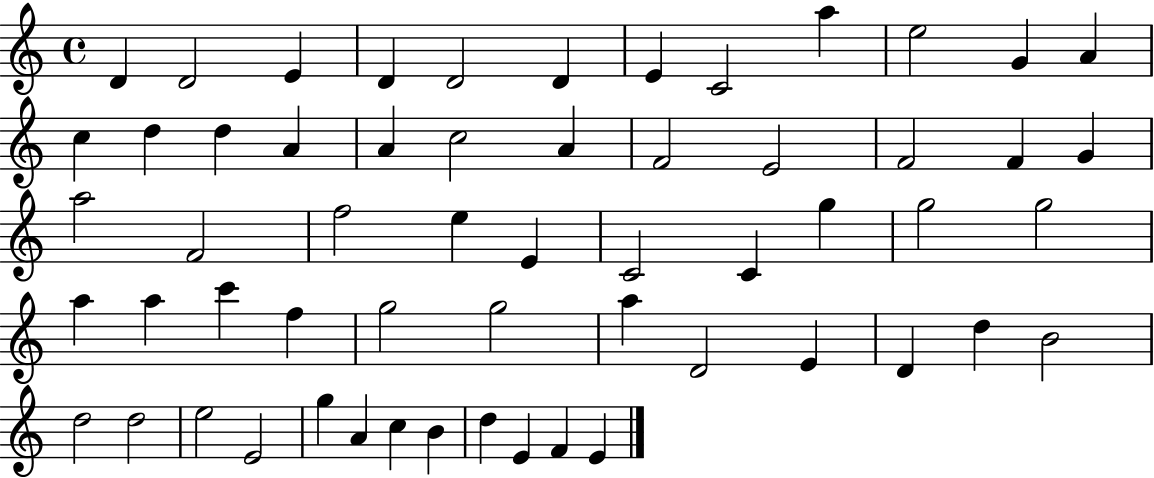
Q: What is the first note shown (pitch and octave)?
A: D4